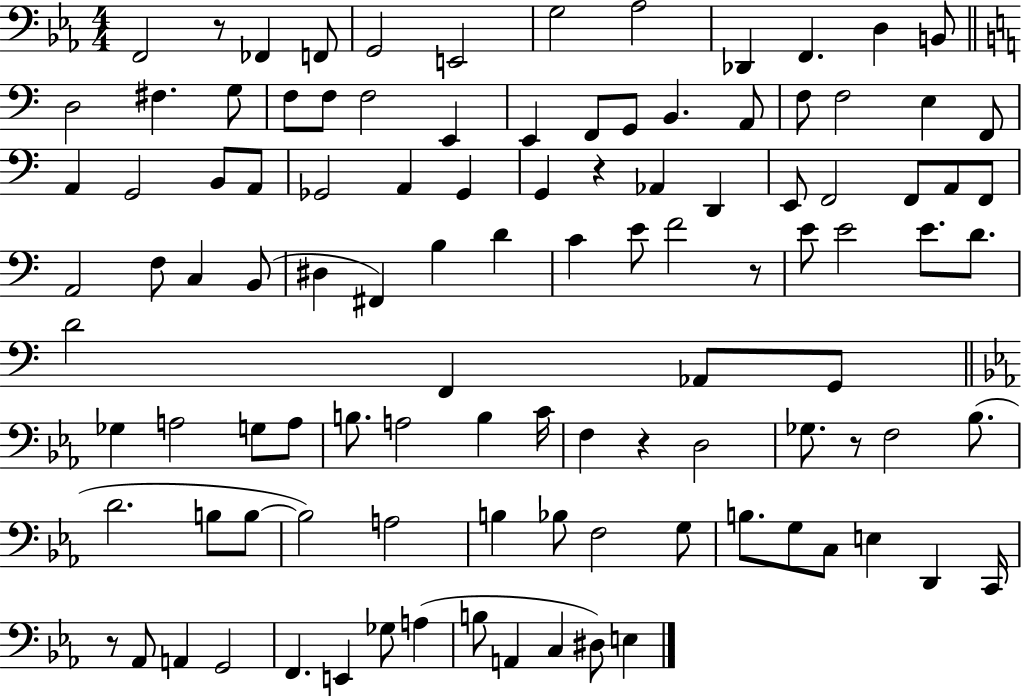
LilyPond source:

{
  \clef bass
  \numericTimeSignature
  \time 4/4
  \key ees \major
  f,2 r8 fes,4 f,8 | g,2 e,2 | g2 aes2 | des,4 f,4. d4 b,8 | \break \bar "||" \break \key c \major d2 fis4. g8 | f8 f8 f2 e,4 | e,4 f,8 g,8 b,4. a,8 | f8 f2 e4 f,8 | \break a,4 g,2 b,8 a,8 | ges,2 a,4 ges,4 | g,4 r4 aes,4 d,4 | e,8 f,2 f,8 a,8 f,8 | \break a,2 f8 c4 b,8( | dis4 fis,4) b4 d'4 | c'4 e'8 f'2 r8 | e'8 e'2 e'8. d'8. | \break d'2 f,4 aes,8 g,8 | \bar "||" \break \key c \minor ges4 a2 g8 a8 | b8. a2 b4 c'16 | f4 r4 d2 | ges8. r8 f2 bes8.( | \break d'2. b8 b8~ | b2) a2 | b4 bes8 f2 g8 | b8. g8 c8 e4 d,4 c,16 | \break r8 aes,8 a,4 g,2 | f,4. e,4 ges8 a4( | b8 a,4 c4 dis8) e4 | \bar "|."
}